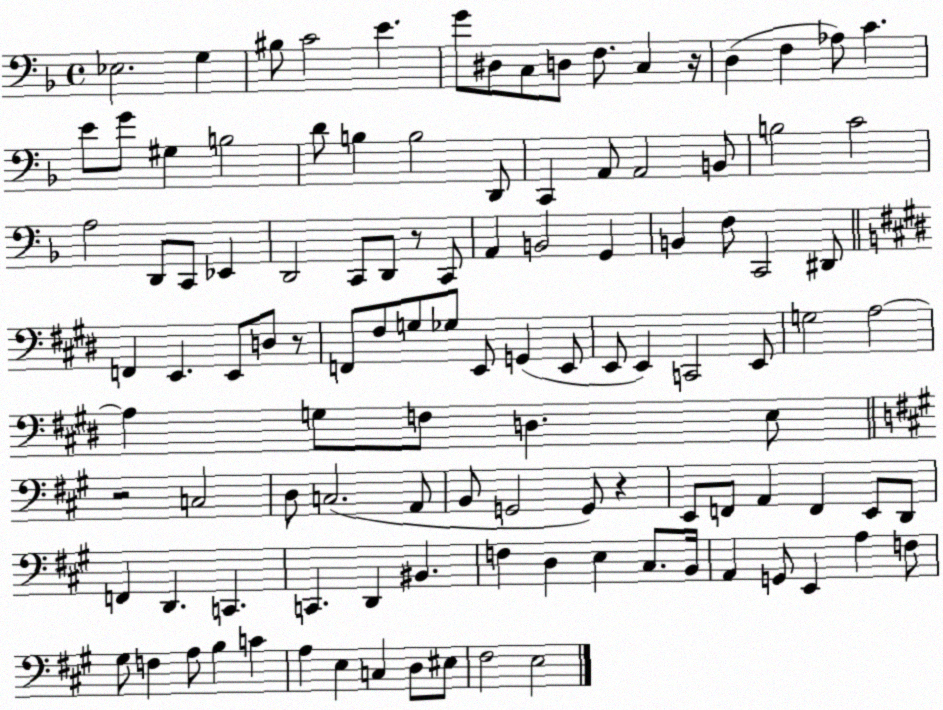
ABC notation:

X:1
T:
M:C
L:1/8
K:F clef=bass
_E,6 G,2 | ^B, C4 E3 | G ^D, C, =D, F,3/2 C,2 z/2 | (D,2 F,2 _A,) C3 |
E G ^G,2 =B,4 | D =B,2 =B,4 D,, | C,,2 A,, A,,4 =B,, | =B,4 C4 |
A,4 D,, C,, _E,,2 | D,,4 C,, D,, z C,, | A,,2 =B,,4 G,,2 | =B,,2 F, C,,4 ^D,, ||
K:E clef=bass
=F,,2 E,,3 E,, =D, z | =F,, ^F, =G, _G, E,, (=G,,2 E,, | E,, E,,2) =C,,4 E,, | =G,4 A,4- |
A,2 =G, =F, =D,3 E, ||
K:A clef=bass
z4 =C,4 | D, (=C,6 A,, | B,, =G,,4 =G,,) z2 | E,, =F,, A,,2 =F,,2 E,, D,, |
=F,,2 D,,3 =C,,3 | =C,,3 D,,2 ^B,,3 | =F,2 D,2 E,2 C,3/2 B,,/2 | A,,2 =G,, E,,2 A,2 =F, |
G, =F,2 A, B,2 =C2 | A,2 E,2 =C,2 D, ^E, | F,4 E,4 |]